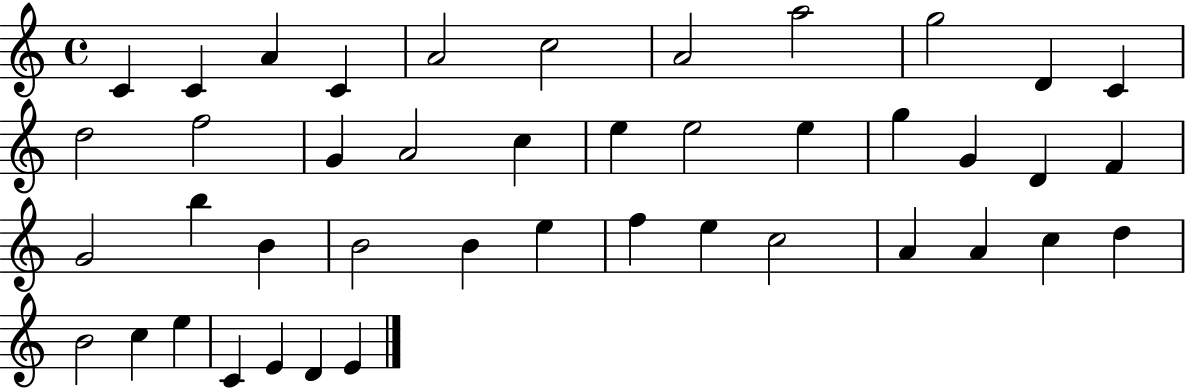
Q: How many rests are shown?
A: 0